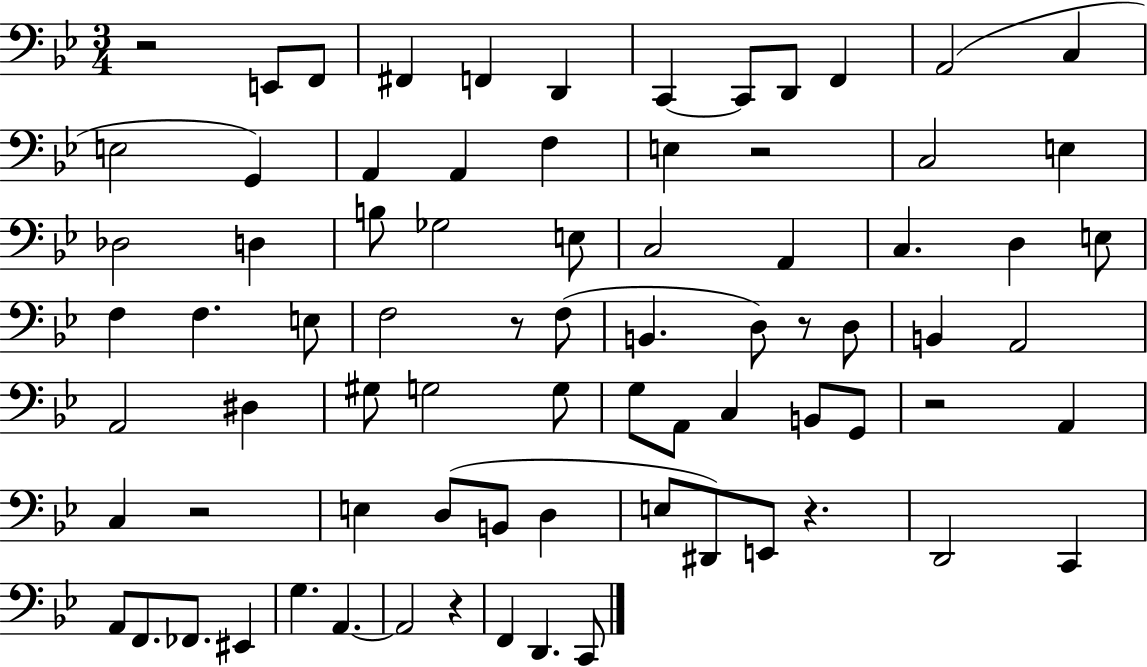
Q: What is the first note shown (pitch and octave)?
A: E2